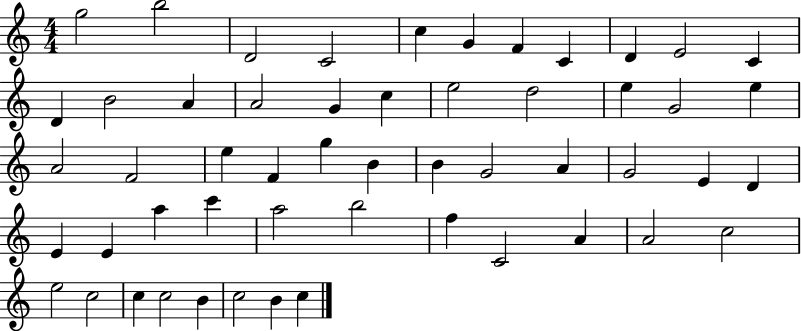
{
  \clef treble
  \numericTimeSignature
  \time 4/4
  \key c \major
  g''2 b''2 | d'2 c'2 | c''4 g'4 f'4 c'4 | d'4 e'2 c'4 | \break d'4 b'2 a'4 | a'2 g'4 c''4 | e''2 d''2 | e''4 g'2 e''4 | \break a'2 f'2 | e''4 f'4 g''4 b'4 | b'4 g'2 a'4 | g'2 e'4 d'4 | \break e'4 e'4 a''4 c'''4 | a''2 b''2 | f''4 c'2 a'4 | a'2 c''2 | \break e''2 c''2 | c''4 c''2 b'4 | c''2 b'4 c''4 | \bar "|."
}